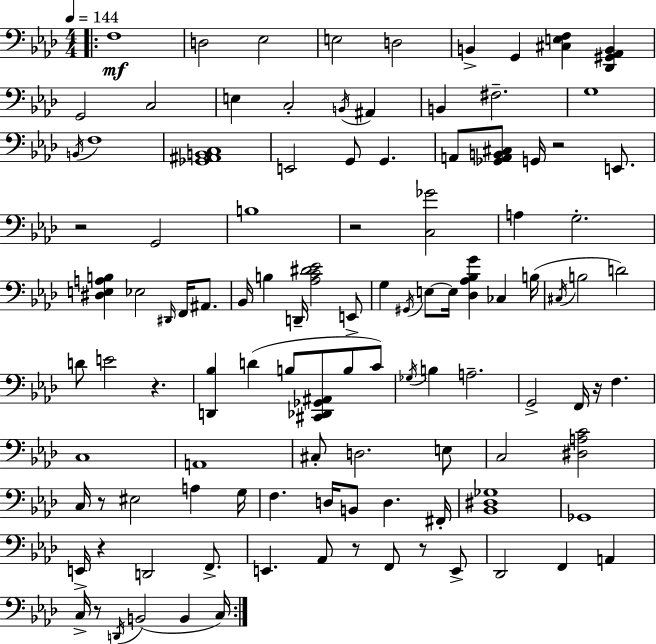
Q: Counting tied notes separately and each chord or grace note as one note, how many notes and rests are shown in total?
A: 110